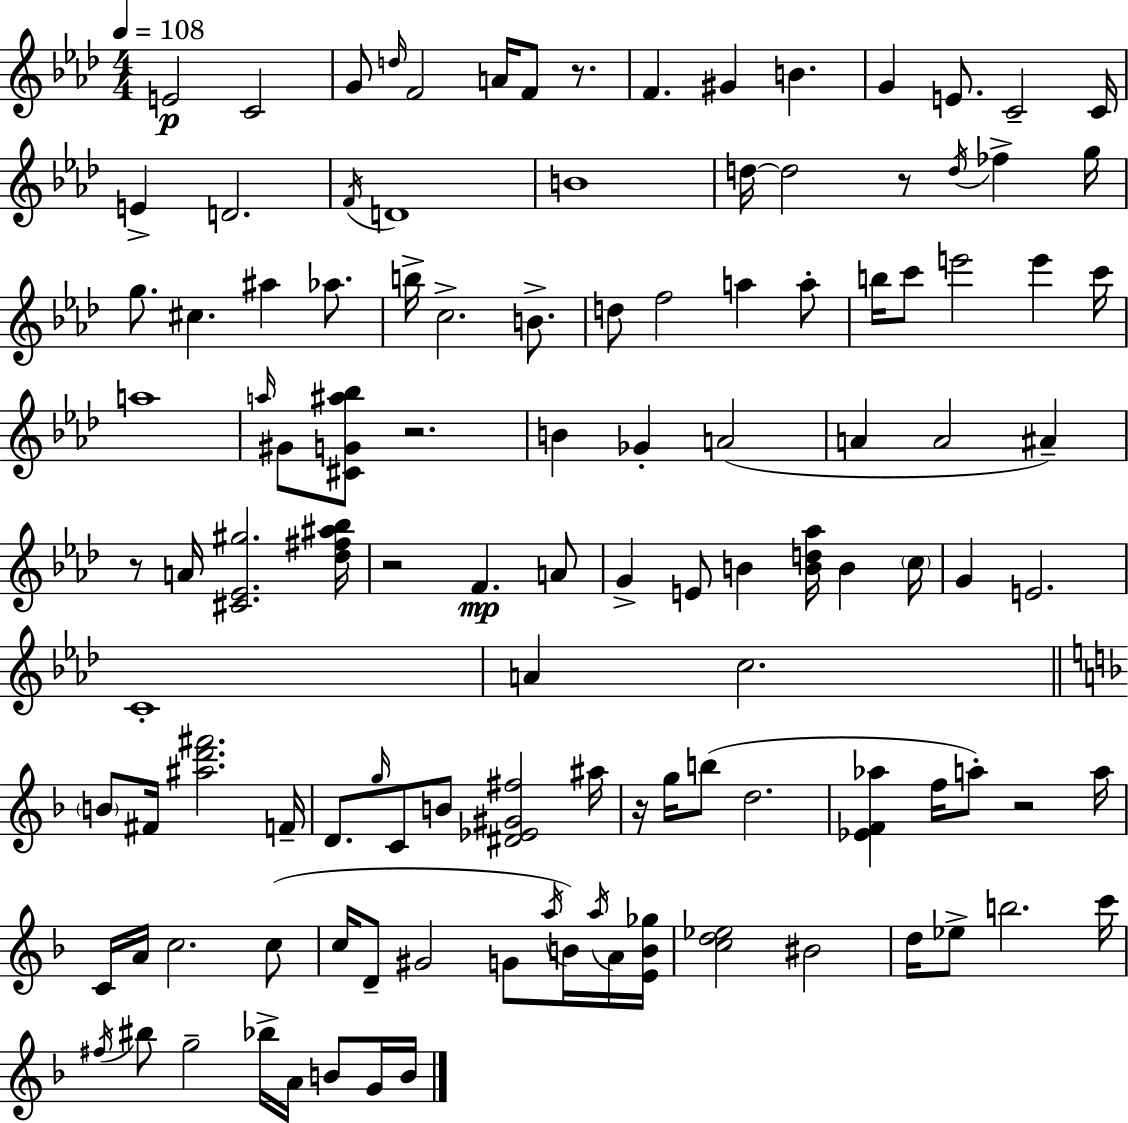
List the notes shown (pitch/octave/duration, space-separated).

E4/h C4/h G4/e {D5/s} F4/h A4/s F4/e R/e. F4/q. G#4/q B4/q. G4/q E4/e. C4/h C4/s E4/q D4/h. {F4/s} D4/w B4/w D5/s D5/h R/e {D5/s} Fb5/q G5/s G5/e. C#5/q. A#5/q Ab5/e. B5/s C5/h. B4/e. D5/e F5/h A5/q A5/e B5/s C6/e E6/h E6/q C6/s A5/w {A5/s} G#4/e [C#4,G4,A#5,Bb5]/e R/h. B4/q Gb4/q A4/h A4/q A4/h A#4/q R/e A4/s [C#4,Eb4,G#5]/h. [Db5,F#5,A#5,Bb5]/s R/h F4/q. A4/e G4/q E4/e B4/q [B4,D5,Ab5]/s B4/q C5/s G4/q E4/h. C4/w A4/q C5/h. B4/e F#4/s [A#5,D6,F#6]/h. F4/s D4/e. {G5/s} C4/e B4/e [D#4,Eb4,G#4,F#5]/h A#5/s R/s G5/s B5/e D5/h. [Eb4,F4,Ab5]/q F5/s A5/e R/h A5/s C4/s A4/s C5/h. C5/e C5/s D4/e G#4/h G4/e {A5/s} B4/s {A5/s} A4/s [E4,B4,Gb5]/s [C5,D5,Eb5]/h B#4/h D5/s Eb5/e B5/h. C6/s {F#5/s} B#5/e G5/h Bb5/s A4/s B4/e G4/s B4/s